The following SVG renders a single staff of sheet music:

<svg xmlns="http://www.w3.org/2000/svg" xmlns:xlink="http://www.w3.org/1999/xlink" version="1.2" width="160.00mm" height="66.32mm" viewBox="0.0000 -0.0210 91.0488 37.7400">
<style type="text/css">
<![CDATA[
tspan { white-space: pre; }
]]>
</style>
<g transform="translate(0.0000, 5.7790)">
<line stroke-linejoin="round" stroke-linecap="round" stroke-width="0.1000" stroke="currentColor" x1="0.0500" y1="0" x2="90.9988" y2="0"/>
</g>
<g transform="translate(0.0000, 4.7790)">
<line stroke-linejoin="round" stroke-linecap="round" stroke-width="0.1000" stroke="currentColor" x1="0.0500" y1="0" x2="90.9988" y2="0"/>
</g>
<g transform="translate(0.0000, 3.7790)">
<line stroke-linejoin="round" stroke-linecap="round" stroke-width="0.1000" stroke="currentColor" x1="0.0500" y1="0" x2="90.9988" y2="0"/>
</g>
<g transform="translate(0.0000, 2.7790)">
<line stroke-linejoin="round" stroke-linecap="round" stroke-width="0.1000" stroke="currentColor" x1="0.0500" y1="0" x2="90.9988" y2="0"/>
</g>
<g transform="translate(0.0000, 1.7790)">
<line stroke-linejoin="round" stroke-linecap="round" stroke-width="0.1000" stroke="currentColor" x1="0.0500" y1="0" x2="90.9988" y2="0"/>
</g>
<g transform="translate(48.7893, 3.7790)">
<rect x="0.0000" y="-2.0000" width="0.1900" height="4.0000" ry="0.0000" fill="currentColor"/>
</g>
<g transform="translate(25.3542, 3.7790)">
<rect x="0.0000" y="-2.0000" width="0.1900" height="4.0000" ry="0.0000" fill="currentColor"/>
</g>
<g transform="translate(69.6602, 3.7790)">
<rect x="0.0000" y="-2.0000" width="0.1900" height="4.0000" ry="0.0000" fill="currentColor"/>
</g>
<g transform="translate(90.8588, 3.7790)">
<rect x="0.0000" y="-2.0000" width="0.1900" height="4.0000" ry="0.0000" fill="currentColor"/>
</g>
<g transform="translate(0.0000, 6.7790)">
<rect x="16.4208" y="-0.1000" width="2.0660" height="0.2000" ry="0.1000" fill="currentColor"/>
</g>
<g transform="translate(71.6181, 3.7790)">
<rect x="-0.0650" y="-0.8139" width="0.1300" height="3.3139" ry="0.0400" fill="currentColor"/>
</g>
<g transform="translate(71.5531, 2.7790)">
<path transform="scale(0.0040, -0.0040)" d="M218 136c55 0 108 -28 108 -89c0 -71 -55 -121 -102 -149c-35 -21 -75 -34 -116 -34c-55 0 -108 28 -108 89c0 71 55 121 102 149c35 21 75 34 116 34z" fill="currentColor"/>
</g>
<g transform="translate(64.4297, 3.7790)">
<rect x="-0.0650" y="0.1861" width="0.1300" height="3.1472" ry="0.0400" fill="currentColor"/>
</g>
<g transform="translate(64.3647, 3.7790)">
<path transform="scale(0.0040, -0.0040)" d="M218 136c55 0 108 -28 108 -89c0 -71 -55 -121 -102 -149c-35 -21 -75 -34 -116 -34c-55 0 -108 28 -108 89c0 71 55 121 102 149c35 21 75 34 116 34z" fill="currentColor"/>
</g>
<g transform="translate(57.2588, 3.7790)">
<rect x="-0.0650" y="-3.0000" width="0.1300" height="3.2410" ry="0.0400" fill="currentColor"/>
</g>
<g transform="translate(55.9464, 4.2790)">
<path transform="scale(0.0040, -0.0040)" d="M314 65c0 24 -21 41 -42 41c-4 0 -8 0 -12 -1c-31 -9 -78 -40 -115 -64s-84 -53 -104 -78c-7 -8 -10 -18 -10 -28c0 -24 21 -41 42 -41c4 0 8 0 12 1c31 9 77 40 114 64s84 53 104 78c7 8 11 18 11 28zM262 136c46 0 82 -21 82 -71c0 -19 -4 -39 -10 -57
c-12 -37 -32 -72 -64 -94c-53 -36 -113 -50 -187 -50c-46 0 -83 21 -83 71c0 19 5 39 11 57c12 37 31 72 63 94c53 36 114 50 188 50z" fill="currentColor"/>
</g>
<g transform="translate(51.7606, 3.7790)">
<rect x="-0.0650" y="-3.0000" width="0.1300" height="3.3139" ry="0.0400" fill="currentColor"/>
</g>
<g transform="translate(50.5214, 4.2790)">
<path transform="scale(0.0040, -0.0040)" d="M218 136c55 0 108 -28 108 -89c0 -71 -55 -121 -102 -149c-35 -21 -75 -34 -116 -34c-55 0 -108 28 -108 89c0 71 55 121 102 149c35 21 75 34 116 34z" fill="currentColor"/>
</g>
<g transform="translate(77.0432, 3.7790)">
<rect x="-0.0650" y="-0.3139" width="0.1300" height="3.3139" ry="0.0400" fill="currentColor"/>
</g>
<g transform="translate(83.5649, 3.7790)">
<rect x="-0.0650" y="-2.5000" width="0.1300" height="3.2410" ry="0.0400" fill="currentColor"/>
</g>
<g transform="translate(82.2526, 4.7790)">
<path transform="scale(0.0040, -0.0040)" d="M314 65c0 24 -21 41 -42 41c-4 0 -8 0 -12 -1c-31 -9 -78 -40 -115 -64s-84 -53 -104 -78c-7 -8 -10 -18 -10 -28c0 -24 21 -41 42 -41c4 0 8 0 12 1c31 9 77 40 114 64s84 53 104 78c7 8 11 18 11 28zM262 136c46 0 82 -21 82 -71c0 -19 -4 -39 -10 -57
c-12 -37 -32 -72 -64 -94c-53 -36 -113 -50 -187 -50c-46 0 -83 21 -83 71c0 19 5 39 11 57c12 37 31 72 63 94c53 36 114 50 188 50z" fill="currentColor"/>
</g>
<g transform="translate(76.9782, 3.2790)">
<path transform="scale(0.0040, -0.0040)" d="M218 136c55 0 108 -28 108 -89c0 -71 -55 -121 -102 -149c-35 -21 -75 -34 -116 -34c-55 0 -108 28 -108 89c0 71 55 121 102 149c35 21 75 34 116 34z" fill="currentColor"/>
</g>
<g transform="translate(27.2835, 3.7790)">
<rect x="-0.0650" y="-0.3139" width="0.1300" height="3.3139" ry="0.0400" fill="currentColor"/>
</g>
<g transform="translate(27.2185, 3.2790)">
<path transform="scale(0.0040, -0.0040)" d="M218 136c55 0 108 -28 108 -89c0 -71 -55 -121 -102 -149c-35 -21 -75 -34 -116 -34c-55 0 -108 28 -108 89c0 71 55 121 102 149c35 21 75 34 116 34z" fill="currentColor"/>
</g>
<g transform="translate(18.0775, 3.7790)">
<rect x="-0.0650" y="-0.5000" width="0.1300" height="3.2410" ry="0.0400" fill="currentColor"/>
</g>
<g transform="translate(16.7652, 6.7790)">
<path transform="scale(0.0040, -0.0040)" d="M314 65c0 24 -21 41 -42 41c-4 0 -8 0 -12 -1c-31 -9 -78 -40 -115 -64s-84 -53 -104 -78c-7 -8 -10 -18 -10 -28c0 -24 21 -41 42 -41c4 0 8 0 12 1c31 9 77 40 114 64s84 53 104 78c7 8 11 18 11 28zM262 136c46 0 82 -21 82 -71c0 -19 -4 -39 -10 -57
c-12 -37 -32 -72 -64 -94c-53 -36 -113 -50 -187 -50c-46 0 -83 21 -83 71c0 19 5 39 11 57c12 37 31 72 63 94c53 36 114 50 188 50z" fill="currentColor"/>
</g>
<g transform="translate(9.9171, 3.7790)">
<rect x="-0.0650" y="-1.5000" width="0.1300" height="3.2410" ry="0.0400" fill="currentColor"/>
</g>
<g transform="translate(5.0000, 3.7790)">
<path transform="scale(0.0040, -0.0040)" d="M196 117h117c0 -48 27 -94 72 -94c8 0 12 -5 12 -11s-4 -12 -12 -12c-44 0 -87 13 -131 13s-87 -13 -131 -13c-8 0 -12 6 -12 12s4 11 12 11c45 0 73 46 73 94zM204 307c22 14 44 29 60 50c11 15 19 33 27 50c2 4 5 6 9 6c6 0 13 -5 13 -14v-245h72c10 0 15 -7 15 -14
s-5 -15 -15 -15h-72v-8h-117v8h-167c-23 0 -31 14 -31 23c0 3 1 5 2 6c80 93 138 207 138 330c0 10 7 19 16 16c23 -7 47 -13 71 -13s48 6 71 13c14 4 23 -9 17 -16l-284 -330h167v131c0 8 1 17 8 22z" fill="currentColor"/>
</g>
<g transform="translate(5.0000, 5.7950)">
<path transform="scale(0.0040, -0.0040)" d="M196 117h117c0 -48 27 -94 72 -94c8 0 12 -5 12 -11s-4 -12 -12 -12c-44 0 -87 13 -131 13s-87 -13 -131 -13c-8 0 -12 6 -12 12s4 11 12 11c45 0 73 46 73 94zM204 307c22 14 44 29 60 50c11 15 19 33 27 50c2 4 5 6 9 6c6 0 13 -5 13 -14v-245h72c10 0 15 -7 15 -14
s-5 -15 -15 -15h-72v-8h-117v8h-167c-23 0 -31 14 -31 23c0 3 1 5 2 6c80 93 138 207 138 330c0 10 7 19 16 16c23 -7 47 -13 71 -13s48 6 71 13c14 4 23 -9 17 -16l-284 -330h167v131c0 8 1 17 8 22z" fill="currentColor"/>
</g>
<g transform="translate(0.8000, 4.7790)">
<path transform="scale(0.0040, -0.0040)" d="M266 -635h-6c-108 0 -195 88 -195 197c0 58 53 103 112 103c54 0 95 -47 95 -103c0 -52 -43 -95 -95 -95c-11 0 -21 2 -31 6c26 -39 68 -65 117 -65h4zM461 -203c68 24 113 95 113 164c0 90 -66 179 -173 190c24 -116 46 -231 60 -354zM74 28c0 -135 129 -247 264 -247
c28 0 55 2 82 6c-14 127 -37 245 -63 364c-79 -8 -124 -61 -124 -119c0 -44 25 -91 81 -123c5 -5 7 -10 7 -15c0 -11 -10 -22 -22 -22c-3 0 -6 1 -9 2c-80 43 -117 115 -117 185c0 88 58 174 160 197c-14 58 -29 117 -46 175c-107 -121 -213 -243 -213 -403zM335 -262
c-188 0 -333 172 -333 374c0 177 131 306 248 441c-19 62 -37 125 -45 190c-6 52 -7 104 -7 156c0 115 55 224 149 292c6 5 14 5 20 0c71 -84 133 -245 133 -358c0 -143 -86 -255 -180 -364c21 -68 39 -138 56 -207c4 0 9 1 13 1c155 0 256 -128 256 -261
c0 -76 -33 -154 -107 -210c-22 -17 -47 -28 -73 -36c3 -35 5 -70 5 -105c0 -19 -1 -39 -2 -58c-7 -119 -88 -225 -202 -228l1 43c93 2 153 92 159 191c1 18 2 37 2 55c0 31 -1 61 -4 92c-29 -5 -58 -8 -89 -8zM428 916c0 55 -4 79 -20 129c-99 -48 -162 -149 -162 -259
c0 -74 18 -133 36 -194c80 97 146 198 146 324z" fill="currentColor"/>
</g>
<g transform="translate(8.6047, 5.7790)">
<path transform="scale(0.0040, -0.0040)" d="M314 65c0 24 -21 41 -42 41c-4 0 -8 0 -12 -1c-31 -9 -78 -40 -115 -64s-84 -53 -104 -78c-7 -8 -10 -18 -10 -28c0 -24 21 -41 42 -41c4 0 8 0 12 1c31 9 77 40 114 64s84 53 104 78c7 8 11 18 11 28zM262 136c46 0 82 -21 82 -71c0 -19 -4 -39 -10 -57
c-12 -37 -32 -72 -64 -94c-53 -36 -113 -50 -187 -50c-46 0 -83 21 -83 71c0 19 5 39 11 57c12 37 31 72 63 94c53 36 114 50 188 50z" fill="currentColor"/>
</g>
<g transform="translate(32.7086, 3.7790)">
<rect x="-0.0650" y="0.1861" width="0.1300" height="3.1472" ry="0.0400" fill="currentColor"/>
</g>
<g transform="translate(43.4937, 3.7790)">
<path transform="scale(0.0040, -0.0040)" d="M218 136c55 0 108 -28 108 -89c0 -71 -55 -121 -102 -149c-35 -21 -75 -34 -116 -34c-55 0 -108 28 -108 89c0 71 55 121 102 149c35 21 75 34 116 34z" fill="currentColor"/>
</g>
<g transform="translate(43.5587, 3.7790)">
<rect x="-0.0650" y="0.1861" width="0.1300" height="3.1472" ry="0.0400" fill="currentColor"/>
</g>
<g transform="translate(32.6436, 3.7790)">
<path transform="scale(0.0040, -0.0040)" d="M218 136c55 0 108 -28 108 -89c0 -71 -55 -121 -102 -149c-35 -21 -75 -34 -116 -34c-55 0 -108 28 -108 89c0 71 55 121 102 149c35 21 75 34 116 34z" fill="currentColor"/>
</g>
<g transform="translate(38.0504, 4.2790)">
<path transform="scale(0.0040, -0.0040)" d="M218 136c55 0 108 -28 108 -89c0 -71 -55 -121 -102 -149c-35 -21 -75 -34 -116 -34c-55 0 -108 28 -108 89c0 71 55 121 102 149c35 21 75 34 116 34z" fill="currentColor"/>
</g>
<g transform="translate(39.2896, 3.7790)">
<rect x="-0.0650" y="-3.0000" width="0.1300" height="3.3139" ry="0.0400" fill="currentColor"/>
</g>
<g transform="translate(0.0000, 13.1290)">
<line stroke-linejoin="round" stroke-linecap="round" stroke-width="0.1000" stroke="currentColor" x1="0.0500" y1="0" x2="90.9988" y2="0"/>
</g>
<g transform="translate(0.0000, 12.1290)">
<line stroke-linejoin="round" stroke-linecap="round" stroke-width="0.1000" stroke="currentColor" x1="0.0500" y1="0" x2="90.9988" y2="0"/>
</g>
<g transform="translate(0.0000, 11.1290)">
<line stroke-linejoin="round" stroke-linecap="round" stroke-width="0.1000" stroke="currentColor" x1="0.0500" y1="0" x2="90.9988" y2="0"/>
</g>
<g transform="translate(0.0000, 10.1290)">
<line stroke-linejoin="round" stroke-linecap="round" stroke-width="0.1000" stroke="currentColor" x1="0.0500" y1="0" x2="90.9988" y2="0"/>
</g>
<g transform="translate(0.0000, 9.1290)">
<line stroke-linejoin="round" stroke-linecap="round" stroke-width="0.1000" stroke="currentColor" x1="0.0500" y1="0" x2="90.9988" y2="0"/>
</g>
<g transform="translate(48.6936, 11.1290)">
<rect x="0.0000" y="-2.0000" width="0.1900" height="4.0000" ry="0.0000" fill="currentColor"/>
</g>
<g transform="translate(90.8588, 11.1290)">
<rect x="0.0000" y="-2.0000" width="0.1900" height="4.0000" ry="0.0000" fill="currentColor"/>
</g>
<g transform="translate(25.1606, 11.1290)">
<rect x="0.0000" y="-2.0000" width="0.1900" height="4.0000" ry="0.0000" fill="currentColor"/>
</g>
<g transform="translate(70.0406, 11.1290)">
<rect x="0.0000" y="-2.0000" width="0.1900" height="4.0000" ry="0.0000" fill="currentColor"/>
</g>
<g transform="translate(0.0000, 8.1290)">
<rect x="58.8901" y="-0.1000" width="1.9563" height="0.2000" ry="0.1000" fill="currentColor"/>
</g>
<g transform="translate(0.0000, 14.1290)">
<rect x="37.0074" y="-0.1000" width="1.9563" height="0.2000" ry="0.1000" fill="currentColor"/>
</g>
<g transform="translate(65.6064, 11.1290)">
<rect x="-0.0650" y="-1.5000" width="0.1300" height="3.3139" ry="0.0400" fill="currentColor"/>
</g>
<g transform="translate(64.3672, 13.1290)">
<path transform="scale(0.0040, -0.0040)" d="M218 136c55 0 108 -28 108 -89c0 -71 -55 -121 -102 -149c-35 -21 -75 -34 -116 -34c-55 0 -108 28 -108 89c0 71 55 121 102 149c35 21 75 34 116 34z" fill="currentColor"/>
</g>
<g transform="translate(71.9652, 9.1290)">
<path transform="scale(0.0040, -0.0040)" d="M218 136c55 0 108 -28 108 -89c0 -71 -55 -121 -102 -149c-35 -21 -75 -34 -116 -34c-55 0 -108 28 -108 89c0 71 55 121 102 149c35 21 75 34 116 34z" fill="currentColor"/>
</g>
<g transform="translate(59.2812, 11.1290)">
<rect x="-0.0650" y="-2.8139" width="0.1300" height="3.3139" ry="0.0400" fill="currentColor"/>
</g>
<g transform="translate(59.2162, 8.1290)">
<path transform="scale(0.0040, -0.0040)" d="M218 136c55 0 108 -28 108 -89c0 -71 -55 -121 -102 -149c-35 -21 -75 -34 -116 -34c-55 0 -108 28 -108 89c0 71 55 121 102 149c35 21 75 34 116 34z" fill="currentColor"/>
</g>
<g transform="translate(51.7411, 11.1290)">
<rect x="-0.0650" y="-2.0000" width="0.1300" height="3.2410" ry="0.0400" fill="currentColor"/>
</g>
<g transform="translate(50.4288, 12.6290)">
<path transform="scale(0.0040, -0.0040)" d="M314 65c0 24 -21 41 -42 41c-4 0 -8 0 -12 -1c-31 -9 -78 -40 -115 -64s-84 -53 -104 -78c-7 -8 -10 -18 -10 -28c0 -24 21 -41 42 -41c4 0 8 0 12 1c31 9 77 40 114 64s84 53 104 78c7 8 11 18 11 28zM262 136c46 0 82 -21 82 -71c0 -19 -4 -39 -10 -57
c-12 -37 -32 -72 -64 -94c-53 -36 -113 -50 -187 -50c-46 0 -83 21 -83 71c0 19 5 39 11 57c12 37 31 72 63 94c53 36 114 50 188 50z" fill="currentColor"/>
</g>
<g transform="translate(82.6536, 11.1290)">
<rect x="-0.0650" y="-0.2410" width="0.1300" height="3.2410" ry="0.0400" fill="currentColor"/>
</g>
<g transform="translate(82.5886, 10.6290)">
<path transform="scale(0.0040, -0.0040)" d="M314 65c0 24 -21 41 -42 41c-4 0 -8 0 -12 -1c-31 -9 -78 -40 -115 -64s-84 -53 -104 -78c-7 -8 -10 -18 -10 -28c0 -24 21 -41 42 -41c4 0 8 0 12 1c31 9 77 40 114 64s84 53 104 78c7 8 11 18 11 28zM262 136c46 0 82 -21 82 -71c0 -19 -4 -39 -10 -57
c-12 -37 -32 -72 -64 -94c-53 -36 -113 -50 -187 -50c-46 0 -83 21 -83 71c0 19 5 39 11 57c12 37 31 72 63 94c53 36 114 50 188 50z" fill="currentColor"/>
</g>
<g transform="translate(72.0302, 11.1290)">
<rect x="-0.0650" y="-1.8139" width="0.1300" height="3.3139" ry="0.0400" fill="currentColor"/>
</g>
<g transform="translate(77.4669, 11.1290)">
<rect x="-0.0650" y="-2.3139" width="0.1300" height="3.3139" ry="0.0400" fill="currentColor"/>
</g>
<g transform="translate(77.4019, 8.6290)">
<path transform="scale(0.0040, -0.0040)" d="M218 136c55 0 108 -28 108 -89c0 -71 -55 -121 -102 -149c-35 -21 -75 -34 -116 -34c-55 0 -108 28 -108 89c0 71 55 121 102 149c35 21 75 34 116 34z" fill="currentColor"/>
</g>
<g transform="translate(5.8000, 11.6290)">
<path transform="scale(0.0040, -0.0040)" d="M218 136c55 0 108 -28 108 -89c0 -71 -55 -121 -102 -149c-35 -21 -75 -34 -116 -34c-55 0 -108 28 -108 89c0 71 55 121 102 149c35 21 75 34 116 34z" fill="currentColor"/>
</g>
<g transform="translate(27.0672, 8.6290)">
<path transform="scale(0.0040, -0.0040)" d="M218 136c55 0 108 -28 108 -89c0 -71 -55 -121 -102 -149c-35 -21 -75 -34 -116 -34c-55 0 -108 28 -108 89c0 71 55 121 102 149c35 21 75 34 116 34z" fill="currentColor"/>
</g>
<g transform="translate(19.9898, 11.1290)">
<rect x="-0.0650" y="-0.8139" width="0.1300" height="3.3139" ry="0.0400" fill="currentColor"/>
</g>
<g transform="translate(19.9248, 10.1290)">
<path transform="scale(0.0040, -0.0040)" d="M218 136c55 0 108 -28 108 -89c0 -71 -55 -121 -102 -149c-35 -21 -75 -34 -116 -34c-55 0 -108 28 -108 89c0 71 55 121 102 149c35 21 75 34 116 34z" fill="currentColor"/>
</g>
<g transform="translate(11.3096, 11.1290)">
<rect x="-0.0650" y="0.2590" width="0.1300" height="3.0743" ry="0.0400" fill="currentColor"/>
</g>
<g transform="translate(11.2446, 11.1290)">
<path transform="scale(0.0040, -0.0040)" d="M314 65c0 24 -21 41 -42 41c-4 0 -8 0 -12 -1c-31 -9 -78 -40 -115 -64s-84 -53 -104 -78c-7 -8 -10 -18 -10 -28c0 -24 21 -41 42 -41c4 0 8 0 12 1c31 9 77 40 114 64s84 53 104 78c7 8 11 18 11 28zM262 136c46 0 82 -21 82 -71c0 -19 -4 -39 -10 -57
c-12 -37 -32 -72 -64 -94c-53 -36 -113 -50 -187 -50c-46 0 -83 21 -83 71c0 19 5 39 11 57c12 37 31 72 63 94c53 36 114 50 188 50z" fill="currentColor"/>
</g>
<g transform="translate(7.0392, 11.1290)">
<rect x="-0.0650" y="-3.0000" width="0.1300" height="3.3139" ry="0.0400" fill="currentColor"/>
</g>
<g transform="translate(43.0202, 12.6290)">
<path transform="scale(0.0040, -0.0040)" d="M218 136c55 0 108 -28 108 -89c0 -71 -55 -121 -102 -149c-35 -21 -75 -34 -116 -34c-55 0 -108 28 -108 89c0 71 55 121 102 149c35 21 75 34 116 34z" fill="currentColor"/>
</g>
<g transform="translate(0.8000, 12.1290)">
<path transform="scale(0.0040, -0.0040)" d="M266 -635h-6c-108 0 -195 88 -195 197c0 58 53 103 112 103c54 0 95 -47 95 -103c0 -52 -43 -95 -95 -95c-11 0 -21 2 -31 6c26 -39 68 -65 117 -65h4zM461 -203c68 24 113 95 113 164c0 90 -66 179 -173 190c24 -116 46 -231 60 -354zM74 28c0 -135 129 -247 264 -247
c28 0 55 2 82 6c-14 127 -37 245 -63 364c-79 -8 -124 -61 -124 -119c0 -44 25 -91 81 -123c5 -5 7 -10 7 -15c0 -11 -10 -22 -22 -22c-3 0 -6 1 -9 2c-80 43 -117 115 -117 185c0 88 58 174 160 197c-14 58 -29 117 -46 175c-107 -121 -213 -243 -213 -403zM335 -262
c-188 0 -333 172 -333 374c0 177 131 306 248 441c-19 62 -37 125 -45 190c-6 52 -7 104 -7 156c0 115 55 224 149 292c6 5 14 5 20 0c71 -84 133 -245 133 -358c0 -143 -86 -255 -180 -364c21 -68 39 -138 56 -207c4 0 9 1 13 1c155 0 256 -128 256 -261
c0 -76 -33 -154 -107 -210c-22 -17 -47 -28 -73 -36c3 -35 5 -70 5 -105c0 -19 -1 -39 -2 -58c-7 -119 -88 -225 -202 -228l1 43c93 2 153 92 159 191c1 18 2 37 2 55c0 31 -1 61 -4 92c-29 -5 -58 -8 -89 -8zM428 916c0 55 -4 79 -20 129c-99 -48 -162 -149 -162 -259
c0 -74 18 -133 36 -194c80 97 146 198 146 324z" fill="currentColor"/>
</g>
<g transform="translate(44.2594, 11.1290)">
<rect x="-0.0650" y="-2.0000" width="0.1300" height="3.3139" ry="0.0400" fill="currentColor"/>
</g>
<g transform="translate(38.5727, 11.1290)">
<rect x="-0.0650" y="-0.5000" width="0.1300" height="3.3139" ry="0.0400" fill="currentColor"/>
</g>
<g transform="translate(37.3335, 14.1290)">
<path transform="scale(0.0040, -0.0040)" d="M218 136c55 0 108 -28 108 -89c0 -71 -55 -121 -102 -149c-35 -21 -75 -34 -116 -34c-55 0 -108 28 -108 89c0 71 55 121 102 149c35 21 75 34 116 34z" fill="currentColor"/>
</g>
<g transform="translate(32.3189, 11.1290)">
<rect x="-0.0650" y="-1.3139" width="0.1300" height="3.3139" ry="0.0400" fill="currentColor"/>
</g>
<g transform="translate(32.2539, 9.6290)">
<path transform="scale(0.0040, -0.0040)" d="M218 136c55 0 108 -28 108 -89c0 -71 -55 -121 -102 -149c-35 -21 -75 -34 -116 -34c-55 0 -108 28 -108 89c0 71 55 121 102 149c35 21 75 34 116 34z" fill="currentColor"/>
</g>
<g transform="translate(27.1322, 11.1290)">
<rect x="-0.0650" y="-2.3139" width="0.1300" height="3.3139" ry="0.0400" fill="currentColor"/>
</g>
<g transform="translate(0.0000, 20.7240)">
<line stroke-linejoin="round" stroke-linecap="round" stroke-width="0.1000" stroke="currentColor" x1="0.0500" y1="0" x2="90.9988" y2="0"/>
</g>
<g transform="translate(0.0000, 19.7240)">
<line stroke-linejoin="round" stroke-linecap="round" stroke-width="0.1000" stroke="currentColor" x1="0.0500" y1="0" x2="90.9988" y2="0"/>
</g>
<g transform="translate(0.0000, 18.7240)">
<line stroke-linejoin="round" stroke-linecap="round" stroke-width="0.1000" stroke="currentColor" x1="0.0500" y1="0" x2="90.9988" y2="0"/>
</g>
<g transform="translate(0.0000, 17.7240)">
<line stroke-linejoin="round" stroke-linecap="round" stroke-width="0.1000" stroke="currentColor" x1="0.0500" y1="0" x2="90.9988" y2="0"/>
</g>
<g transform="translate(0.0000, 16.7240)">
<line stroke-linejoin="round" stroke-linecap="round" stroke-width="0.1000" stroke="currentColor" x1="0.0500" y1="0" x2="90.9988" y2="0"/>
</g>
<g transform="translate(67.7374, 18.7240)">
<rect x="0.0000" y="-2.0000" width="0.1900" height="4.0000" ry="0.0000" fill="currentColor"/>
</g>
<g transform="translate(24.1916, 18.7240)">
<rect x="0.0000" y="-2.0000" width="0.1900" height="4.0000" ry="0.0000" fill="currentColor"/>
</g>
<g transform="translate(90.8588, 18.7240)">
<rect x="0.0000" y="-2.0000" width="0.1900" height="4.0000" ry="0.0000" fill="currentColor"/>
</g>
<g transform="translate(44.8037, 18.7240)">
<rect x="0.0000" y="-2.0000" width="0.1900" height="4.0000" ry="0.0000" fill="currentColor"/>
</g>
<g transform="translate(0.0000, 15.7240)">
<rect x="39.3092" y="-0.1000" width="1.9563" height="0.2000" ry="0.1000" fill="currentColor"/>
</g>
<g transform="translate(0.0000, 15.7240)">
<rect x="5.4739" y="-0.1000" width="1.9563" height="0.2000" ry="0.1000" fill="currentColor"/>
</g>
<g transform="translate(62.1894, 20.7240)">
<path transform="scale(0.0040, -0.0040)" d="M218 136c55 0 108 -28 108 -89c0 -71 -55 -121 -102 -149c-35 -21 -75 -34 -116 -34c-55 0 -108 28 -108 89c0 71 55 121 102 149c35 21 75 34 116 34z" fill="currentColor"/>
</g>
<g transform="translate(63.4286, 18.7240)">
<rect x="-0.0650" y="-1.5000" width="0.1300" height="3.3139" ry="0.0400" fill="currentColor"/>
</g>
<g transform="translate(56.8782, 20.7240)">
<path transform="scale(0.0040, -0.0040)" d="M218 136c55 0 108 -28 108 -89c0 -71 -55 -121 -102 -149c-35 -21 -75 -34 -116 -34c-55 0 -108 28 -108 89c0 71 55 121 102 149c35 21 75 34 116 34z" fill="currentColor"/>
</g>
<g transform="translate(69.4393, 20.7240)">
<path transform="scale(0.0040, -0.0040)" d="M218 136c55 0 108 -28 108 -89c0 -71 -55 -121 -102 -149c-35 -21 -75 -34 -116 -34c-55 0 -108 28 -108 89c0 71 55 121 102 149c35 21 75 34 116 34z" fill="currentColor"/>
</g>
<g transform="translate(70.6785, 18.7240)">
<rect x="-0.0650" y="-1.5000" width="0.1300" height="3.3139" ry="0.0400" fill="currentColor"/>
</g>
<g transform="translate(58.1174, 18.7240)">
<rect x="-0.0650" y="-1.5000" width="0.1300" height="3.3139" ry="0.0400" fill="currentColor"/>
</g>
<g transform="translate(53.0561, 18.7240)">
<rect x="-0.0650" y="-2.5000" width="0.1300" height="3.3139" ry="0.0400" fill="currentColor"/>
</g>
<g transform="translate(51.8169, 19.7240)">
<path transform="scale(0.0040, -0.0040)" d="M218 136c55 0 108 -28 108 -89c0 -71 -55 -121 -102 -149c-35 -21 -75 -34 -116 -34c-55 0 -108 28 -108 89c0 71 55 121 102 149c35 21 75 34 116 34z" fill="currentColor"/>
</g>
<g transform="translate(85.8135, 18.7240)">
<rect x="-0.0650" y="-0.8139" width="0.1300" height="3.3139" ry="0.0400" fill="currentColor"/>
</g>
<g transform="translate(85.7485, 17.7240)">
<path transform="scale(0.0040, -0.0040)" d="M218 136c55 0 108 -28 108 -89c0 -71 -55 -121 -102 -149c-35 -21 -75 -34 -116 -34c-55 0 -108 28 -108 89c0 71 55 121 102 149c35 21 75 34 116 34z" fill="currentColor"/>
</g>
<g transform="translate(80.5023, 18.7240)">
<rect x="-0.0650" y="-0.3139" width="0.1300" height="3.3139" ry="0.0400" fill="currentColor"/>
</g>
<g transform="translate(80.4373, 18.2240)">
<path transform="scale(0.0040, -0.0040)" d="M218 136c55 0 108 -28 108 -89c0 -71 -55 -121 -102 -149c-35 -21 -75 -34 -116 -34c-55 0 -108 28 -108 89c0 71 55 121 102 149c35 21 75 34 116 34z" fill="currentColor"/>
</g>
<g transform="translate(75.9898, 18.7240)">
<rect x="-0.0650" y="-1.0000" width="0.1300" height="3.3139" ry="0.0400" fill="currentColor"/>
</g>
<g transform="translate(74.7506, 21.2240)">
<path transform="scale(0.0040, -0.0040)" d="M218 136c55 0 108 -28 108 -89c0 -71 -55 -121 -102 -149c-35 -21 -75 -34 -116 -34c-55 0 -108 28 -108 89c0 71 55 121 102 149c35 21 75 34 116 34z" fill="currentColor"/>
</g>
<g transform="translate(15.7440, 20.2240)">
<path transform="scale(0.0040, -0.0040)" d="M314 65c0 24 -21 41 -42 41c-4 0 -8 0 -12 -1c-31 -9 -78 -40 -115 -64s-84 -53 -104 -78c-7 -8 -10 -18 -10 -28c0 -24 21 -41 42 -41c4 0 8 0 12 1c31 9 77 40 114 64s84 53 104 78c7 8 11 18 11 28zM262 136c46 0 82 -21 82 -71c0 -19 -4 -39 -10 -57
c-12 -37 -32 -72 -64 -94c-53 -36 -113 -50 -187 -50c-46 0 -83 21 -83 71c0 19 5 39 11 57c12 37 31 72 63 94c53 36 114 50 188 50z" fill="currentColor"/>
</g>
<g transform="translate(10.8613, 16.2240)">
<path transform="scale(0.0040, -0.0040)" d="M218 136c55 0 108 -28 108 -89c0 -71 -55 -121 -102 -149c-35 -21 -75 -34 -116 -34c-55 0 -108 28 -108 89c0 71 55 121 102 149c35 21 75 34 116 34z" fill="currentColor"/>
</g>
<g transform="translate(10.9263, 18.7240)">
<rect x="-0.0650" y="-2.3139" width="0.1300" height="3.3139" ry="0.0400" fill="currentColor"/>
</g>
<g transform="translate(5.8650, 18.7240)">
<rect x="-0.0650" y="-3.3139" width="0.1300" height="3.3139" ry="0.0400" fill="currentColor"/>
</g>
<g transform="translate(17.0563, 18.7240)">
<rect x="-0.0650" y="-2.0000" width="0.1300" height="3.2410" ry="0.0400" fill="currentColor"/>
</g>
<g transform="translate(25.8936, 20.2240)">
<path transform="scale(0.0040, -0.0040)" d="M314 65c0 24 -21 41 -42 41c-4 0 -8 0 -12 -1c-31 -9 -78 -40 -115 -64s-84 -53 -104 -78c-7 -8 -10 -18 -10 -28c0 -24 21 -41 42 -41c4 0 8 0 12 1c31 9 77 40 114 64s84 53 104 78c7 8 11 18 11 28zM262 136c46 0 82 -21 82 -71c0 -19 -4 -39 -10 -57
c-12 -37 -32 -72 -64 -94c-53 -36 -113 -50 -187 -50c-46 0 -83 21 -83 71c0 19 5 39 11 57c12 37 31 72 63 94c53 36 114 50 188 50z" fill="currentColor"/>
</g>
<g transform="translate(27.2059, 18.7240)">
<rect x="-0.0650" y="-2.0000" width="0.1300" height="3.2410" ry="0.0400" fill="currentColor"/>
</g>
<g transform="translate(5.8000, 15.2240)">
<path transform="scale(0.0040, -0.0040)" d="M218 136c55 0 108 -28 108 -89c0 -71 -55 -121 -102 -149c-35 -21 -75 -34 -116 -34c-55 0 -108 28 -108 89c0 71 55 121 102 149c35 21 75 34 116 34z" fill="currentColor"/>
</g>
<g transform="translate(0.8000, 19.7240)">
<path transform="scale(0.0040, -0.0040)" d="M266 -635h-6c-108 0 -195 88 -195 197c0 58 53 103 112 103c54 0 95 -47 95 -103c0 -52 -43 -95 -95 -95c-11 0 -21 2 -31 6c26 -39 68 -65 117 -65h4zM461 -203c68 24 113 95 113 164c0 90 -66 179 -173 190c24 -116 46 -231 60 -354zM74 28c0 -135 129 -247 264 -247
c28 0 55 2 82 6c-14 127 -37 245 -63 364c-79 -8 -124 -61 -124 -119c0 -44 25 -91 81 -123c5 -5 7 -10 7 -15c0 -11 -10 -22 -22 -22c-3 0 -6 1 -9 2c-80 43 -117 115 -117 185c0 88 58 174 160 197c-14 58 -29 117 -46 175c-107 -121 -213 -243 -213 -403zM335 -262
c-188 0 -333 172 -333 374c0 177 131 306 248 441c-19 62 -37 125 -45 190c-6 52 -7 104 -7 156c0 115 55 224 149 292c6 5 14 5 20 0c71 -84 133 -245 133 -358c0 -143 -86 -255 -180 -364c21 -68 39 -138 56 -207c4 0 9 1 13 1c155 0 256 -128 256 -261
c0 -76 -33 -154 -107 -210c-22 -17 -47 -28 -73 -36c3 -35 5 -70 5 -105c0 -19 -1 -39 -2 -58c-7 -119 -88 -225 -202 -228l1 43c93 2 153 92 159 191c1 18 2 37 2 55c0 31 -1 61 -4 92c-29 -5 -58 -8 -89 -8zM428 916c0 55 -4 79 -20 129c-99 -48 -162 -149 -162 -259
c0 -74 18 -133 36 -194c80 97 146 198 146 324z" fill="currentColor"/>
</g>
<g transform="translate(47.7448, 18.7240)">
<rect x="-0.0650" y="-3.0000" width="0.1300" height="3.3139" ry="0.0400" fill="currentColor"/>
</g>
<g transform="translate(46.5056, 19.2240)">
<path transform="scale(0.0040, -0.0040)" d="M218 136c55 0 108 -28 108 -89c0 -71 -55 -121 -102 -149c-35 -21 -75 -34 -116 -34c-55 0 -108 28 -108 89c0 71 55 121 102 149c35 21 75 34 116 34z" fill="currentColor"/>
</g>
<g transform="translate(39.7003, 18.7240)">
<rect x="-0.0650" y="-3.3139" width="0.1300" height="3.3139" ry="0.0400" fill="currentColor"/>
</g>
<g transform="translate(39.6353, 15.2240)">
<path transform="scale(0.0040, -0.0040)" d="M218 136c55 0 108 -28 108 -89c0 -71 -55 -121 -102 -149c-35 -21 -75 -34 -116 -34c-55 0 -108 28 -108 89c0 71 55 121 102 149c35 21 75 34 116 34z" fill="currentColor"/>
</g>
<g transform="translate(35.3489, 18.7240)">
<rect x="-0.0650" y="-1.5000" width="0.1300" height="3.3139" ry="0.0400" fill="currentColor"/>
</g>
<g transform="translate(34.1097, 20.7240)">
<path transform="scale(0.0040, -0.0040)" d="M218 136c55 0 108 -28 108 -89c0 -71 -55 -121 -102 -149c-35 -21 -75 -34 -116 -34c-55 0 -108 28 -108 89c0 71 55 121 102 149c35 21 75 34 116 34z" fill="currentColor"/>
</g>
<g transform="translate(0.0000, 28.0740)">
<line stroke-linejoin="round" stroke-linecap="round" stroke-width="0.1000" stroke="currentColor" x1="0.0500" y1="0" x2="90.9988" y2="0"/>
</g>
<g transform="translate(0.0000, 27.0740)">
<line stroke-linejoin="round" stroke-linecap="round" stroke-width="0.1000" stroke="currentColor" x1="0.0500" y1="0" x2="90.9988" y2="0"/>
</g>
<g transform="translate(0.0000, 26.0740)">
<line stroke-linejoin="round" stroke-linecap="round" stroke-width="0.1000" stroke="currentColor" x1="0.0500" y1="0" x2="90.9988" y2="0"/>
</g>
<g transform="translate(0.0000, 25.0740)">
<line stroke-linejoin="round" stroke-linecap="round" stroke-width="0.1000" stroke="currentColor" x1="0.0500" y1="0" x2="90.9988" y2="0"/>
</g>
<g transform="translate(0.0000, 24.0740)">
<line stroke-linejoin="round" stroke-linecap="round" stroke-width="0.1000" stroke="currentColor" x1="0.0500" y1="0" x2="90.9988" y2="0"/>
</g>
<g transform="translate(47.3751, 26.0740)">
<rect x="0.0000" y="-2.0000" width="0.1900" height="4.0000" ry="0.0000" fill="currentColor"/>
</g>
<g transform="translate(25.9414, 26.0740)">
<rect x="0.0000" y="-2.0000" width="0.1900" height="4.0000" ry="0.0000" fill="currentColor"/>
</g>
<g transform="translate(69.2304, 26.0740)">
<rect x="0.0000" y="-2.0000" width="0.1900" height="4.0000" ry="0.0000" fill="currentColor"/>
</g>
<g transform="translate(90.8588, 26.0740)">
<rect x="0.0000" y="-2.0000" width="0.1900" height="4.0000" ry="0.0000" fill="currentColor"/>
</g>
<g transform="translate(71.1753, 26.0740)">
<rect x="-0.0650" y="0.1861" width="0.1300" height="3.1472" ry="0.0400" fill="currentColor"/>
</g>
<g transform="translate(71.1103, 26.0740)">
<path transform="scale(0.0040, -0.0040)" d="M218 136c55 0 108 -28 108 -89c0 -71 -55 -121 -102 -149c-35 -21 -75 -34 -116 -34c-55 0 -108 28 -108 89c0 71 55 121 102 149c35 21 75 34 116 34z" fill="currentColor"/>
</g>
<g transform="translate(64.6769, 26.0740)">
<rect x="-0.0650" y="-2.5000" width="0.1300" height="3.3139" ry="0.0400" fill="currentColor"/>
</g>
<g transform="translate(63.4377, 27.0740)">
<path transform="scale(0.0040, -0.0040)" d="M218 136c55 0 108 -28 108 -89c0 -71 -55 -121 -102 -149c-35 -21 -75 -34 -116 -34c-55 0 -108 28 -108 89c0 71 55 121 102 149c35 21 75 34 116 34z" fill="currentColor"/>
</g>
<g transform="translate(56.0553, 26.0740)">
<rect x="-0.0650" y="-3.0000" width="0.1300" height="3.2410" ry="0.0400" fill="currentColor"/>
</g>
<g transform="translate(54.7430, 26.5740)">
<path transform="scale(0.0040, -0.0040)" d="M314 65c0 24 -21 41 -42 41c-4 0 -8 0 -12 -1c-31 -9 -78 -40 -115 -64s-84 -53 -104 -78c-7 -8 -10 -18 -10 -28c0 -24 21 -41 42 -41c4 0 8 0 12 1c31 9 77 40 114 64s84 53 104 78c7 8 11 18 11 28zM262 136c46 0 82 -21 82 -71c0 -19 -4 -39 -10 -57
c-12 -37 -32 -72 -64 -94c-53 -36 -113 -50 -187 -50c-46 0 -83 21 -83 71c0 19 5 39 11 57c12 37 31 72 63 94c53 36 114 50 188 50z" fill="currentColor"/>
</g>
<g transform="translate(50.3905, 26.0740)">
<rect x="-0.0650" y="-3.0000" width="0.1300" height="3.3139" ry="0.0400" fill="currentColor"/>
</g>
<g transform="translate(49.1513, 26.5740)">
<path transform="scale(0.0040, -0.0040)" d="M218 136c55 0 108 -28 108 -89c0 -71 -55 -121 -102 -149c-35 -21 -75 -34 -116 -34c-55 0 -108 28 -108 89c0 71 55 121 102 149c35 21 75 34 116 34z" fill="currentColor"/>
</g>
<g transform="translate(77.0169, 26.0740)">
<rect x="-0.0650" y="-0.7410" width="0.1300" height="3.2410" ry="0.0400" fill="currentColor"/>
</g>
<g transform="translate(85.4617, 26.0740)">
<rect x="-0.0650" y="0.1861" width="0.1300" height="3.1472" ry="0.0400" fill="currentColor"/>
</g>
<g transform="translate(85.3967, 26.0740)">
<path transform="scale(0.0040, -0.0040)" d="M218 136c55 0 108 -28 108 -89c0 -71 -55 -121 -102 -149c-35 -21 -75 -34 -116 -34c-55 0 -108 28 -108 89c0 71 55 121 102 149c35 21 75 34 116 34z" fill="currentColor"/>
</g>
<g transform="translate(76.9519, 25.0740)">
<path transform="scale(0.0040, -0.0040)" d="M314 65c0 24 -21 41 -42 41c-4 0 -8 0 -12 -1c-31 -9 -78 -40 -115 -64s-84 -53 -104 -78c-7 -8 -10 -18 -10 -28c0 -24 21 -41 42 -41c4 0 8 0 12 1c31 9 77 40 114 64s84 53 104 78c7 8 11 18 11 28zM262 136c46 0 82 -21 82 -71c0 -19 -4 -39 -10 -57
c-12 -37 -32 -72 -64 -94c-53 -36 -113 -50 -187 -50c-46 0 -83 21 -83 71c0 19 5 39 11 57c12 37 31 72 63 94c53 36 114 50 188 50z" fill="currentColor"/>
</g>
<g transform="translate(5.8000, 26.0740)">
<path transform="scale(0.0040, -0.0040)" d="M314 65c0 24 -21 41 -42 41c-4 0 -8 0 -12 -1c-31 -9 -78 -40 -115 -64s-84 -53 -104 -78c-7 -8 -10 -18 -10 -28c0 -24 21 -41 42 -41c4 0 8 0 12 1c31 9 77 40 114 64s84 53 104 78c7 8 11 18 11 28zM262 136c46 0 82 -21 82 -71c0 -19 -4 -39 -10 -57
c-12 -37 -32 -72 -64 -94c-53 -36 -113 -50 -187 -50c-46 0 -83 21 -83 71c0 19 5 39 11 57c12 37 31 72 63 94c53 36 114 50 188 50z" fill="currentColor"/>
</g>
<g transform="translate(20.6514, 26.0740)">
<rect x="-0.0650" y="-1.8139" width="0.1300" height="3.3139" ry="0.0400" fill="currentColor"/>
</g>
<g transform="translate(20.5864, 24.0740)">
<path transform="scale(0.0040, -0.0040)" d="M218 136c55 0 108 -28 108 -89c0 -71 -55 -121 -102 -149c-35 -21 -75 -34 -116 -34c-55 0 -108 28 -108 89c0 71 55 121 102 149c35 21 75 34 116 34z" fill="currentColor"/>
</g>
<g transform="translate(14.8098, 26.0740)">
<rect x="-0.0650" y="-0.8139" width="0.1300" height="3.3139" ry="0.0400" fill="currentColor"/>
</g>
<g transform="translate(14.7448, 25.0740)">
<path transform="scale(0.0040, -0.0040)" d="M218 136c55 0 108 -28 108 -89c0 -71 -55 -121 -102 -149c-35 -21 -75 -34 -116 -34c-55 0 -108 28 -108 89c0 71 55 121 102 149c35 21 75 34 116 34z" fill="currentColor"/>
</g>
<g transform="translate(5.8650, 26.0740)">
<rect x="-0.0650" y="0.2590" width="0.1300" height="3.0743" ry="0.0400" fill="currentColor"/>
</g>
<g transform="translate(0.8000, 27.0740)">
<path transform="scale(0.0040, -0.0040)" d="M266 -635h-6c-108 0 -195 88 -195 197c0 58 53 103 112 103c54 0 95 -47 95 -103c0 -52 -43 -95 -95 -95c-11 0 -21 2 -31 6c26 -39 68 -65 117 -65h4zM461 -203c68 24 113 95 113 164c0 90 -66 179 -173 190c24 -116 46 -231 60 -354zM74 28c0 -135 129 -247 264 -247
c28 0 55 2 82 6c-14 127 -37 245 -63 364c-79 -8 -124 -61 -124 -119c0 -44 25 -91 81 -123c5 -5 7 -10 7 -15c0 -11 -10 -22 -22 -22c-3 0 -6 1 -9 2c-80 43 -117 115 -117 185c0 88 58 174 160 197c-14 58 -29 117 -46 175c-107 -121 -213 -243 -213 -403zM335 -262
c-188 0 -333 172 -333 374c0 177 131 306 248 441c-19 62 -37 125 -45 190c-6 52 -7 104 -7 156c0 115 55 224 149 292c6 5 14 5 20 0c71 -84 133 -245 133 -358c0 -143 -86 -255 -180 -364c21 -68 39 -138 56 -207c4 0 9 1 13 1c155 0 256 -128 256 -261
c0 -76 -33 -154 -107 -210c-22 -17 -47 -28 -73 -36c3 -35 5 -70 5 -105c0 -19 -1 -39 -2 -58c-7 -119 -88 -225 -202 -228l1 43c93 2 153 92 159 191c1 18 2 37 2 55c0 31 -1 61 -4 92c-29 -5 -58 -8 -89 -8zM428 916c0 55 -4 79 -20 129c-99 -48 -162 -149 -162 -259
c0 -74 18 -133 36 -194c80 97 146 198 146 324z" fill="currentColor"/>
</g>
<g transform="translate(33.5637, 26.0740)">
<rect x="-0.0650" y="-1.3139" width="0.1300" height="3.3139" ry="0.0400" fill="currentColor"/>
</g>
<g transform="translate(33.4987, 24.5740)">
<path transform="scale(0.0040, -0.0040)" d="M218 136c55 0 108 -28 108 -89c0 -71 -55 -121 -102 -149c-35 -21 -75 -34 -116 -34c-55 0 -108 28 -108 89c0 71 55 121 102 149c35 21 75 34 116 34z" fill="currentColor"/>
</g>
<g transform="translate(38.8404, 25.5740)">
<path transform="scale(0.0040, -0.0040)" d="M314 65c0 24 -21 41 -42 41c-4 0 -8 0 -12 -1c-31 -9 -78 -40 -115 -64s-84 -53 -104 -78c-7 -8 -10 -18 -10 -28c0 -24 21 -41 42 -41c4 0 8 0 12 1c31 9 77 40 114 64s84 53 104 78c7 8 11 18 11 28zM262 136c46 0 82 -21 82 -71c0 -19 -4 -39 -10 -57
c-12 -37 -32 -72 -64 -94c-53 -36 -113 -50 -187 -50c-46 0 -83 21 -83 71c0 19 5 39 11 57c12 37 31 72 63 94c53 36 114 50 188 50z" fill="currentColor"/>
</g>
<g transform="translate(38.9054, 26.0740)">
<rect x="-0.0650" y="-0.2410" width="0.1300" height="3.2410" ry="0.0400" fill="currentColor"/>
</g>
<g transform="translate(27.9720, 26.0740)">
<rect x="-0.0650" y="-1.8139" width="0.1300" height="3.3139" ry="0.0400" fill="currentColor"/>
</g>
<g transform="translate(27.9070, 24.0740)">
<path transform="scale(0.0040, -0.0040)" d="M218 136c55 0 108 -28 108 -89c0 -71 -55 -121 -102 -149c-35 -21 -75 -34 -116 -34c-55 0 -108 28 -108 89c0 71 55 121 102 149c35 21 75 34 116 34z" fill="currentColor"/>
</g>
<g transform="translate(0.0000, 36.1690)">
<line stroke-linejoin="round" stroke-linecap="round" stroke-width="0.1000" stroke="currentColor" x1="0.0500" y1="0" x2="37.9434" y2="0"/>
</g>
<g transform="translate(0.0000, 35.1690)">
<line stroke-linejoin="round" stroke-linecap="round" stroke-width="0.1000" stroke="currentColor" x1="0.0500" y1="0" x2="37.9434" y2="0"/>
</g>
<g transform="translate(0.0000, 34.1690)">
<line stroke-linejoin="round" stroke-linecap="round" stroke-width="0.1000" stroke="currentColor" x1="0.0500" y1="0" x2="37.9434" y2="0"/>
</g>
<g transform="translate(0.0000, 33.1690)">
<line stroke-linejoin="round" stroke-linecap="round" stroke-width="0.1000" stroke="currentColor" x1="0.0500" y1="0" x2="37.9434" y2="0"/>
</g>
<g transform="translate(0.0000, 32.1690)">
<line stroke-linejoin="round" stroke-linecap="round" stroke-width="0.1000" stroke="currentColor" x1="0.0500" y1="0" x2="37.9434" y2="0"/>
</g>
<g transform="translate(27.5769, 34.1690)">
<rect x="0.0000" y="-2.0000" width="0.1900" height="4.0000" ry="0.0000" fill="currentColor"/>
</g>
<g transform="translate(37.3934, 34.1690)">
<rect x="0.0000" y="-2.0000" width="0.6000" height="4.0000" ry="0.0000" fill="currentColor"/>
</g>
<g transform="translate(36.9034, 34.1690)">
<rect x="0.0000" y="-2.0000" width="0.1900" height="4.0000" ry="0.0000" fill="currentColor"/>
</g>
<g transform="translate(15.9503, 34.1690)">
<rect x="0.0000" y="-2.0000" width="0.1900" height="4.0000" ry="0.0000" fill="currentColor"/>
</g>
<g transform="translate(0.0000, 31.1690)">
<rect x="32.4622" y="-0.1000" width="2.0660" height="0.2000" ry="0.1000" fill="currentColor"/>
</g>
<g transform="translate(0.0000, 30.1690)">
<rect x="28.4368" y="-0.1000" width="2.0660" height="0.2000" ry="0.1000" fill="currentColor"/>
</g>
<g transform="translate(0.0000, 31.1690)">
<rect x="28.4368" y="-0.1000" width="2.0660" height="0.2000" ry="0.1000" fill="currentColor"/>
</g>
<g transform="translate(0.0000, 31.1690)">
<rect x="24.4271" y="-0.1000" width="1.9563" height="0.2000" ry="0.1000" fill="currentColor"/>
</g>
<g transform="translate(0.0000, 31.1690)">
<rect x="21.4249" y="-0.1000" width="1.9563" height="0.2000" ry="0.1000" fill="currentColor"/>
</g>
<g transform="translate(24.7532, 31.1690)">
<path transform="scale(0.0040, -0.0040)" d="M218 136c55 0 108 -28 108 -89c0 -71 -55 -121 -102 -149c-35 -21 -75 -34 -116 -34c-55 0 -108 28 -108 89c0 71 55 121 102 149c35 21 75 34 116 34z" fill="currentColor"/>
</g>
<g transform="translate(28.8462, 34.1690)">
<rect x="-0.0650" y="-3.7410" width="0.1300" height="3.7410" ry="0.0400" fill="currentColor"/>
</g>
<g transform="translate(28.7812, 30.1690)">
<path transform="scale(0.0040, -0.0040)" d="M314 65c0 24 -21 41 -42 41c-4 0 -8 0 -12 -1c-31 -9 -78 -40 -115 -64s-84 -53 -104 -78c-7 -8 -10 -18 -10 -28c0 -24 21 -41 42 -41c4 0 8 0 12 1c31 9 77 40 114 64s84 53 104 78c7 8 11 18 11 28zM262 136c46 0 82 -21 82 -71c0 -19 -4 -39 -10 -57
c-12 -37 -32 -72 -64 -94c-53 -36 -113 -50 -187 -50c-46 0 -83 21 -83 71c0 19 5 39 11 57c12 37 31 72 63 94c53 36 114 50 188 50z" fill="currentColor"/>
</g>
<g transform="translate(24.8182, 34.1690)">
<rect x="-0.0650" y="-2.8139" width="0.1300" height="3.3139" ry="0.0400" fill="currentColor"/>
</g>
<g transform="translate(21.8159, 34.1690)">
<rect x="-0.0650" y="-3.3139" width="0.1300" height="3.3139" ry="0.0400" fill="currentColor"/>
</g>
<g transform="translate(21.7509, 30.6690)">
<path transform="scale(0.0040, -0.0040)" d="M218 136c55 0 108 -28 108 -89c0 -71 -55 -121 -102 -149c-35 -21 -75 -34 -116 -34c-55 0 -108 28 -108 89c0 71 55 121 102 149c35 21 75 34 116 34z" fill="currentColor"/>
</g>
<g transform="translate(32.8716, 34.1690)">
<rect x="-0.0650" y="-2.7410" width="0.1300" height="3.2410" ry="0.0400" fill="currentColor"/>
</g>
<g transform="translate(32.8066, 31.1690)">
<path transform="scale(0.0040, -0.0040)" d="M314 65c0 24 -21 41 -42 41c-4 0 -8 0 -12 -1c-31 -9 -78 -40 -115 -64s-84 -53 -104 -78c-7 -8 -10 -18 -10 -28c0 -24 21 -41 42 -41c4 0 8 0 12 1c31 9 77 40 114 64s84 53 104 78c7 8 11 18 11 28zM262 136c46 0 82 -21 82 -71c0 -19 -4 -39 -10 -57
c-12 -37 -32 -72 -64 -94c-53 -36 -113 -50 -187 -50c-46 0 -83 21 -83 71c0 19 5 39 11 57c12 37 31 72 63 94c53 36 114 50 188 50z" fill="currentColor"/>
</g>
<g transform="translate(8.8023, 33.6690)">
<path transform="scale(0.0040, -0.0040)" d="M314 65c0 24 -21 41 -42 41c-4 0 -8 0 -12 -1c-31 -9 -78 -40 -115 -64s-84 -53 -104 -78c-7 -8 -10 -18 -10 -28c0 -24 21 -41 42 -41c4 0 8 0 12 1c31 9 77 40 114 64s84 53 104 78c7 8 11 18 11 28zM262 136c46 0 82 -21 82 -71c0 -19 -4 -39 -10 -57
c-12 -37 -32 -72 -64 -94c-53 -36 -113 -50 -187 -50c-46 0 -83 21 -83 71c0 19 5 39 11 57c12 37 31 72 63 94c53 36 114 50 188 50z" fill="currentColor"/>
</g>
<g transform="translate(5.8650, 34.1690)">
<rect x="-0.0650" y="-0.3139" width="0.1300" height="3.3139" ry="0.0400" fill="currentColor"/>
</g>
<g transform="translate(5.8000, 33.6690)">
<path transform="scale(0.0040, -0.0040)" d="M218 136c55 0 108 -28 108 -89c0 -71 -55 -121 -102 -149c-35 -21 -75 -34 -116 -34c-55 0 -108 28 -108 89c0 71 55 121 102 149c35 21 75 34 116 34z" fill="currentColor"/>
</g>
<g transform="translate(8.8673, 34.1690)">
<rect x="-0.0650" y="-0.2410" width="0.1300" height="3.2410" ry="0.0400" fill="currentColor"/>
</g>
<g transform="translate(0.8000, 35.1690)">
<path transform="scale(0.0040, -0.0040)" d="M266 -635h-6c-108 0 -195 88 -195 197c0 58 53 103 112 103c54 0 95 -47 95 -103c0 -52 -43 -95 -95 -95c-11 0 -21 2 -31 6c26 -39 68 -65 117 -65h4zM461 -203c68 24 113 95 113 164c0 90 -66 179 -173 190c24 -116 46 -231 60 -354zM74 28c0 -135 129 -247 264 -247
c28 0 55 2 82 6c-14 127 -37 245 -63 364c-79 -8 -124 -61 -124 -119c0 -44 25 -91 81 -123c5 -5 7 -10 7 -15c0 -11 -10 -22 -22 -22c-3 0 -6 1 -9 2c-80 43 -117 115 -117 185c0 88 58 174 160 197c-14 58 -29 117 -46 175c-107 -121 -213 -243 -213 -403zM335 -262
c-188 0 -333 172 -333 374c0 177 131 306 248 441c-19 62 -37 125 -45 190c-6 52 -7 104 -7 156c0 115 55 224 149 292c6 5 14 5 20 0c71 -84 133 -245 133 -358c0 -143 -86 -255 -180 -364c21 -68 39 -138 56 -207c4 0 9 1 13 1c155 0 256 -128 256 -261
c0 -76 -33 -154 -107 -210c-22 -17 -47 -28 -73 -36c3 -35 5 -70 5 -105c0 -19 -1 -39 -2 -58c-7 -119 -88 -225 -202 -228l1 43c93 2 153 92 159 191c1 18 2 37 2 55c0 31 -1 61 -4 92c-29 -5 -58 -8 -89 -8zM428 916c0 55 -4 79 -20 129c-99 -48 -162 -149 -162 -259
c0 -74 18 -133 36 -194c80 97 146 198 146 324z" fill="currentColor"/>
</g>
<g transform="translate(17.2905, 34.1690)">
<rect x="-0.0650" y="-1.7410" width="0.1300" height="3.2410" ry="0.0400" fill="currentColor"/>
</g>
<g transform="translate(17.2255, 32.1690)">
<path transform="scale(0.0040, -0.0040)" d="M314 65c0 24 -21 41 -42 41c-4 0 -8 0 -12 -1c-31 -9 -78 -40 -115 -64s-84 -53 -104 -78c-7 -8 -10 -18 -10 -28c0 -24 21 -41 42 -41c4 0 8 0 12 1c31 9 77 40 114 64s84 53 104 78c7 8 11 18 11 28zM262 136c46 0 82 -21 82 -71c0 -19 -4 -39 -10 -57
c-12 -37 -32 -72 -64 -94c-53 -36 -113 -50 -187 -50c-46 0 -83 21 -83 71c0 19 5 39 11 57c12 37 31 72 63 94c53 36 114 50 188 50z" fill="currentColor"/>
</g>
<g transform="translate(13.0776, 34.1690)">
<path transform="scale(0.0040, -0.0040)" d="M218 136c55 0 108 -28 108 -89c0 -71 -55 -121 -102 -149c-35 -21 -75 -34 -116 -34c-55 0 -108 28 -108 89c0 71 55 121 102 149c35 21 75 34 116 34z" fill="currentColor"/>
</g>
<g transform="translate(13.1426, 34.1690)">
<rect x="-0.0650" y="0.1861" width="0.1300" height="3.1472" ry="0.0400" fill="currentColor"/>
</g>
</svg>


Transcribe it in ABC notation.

X:1
T:
M:4/4
L:1/8
K:C
E4 C4 | c2 B2 A2 B2 | A2 A4 B2 | d2 c2 G4 |
A2 B4 d2 | g2 e2 C2 F2 | F4 a2 E2 | f2 g2 c4 |
b2 g2 F4 | F4 E2 b2 | A2 G2 E2 E2 | E2 D2 c2 d2 |
B4 d2 f2 | f2 e2 c4 | A2 A4 G2 | B2 d4 B2 |
c2 c4 B2 | f4 b2 a2 | c'4 a4 |]